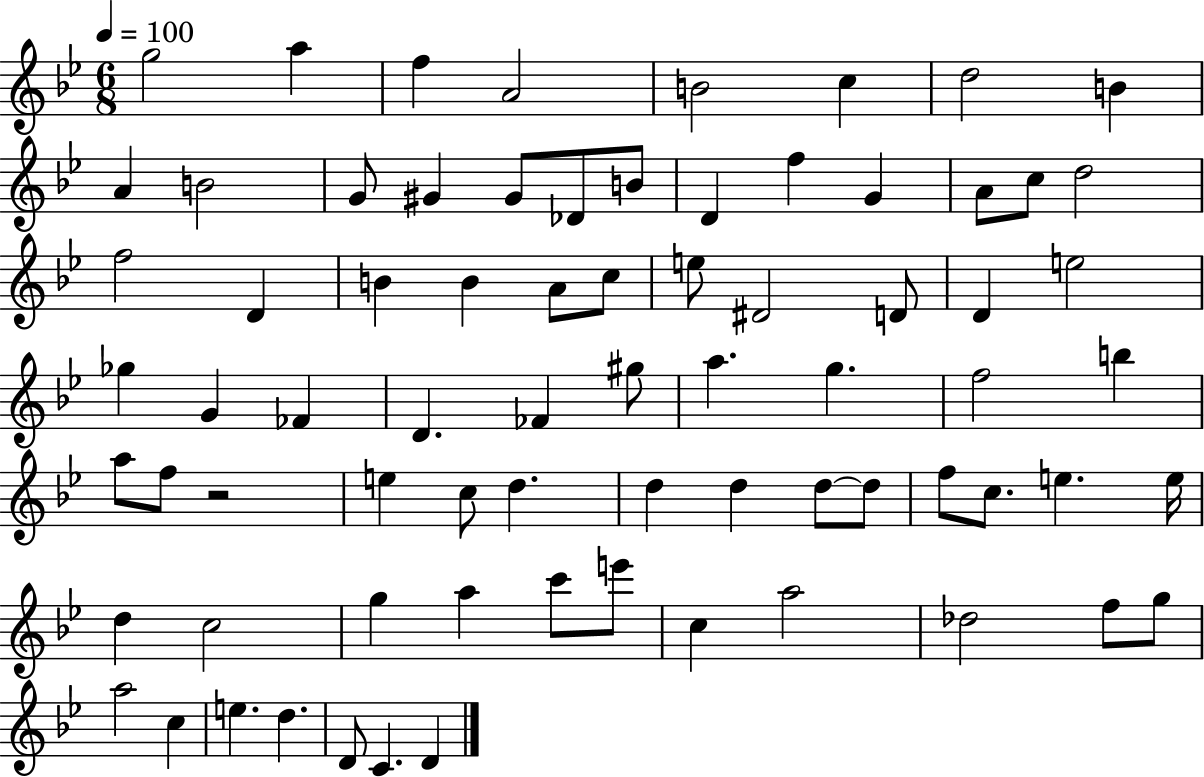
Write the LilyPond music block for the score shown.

{
  \clef treble
  \numericTimeSignature
  \time 6/8
  \key bes \major
  \tempo 4 = 100
  g''2 a''4 | f''4 a'2 | b'2 c''4 | d''2 b'4 | \break a'4 b'2 | g'8 gis'4 gis'8 des'8 b'8 | d'4 f''4 g'4 | a'8 c''8 d''2 | \break f''2 d'4 | b'4 b'4 a'8 c''8 | e''8 dis'2 d'8 | d'4 e''2 | \break ges''4 g'4 fes'4 | d'4. fes'4 gis''8 | a''4. g''4. | f''2 b''4 | \break a''8 f''8 r2 | e''4 c''8 d''4. | d''4 d''4 d''8~ d''8 | f''8 c''8. e''4. e''16 | \break d''4 c''2 | g''4 a''4 c'''8 e'''8 | c''4 a''2 | des''2 f''8 g''8 | \break a''2 c''4 | e''4. d''4. | d'8 c'4. d'4 | \bar "|."
}